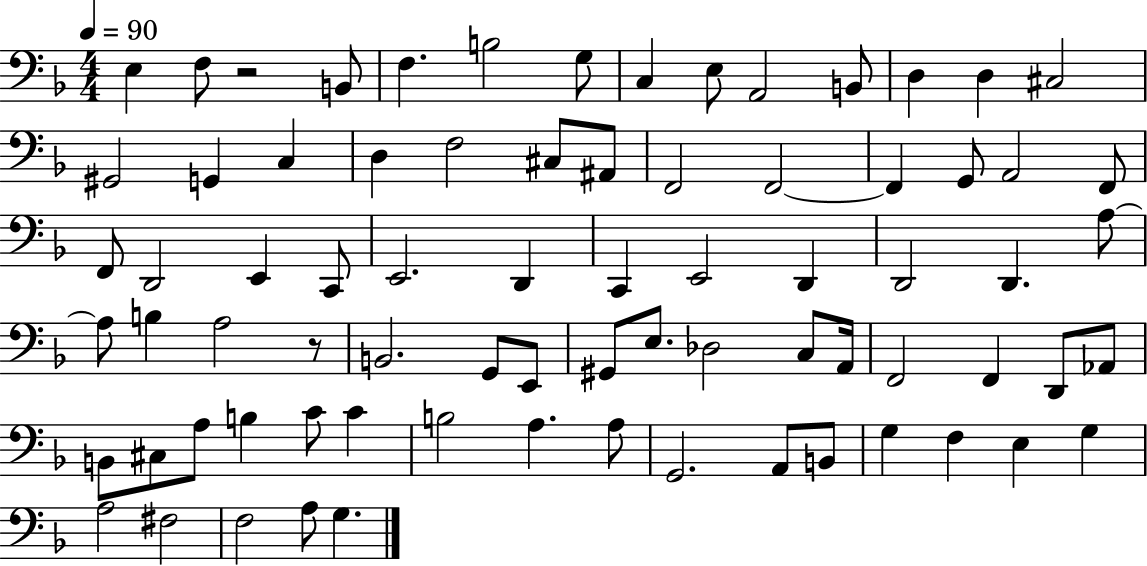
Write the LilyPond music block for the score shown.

{
  \clef bass
  \numericTimeSignature
  \time 4/4
  \key f \major
  \tempo 4 = 90
  e4 f8 r2 b,8 | f4. b2 g8 | c4 e8 a,2 b,8 | d4 d4 cis2 | \break gis,2 g,4 c4 | d4 f2 cis8 ais,8 | f,2 f,2~ | f,4 g,8 a,2 f,8 | \break f,8 d,2 e,4 c,8 | e,2. d,4 | c,4 e,2 d,4 | d,2 d,4. a8~ | \break a8 b4 a2 r8 | b,2. g,8 e,8 | gis,8 e8. des2 c8 a,16 | f,2 f,4 d,8 aes,8 | \break b,8 cis8 a8 b4 c'8 c'4 | b2 a4. a8 | g,2. a,8 b,8 | g4 f4 e4 g4 | \break a2 fis2 | f2 a8 g4. | \bar "|."
}